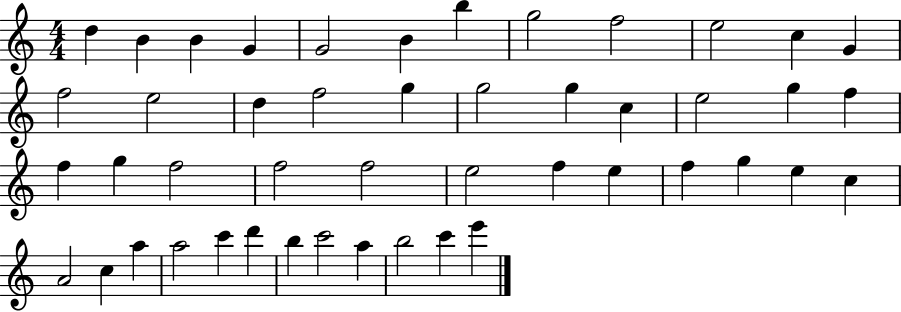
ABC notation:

X:1
T:
M:4/4
L:1/8
K:C
d2 B2 B2 G2 | G4 B2 b2 | g4 f4 | e4 c2 G2 |
f4 e4 | d2 f4 g2 | g4 g2 c2 | e4 g2 f2 |
f2 g2 f4 | f4 f4 | e4 f2 e2 | f2 g2 e2 c2 |
A4 c2 a2 | a4 c'2 d'2 | b2 c'4 a2 | b4 c'2 e'2 |]